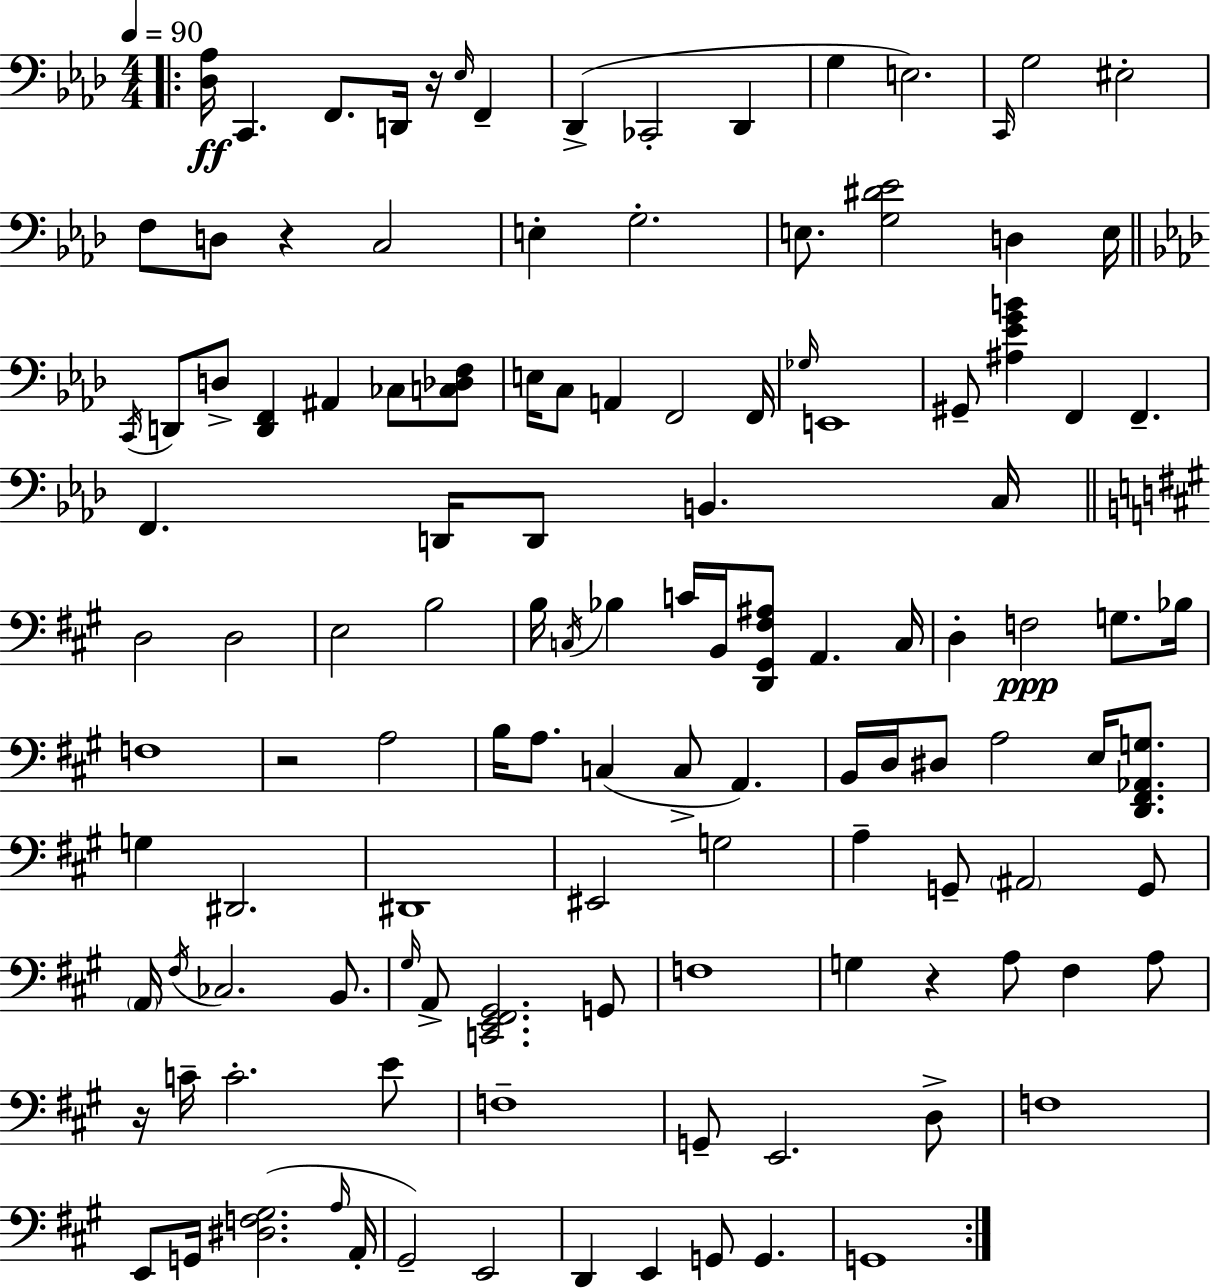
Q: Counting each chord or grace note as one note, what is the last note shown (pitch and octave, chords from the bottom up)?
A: G2